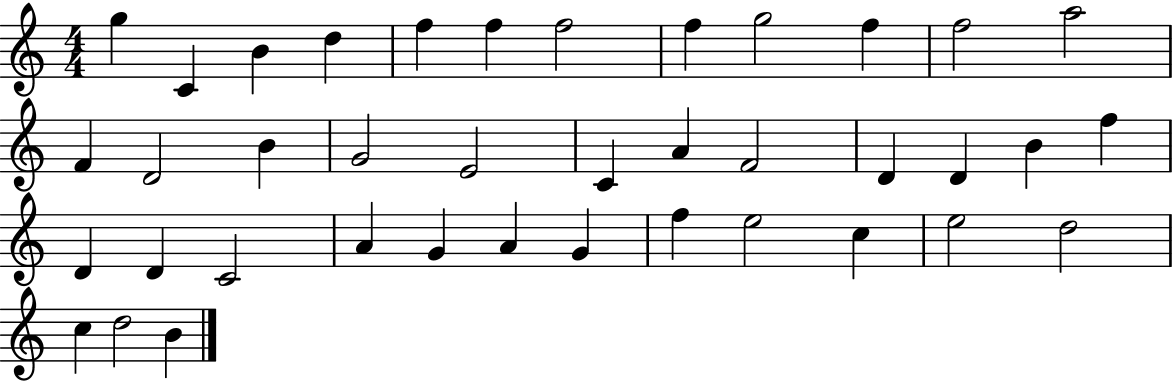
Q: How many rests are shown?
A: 0